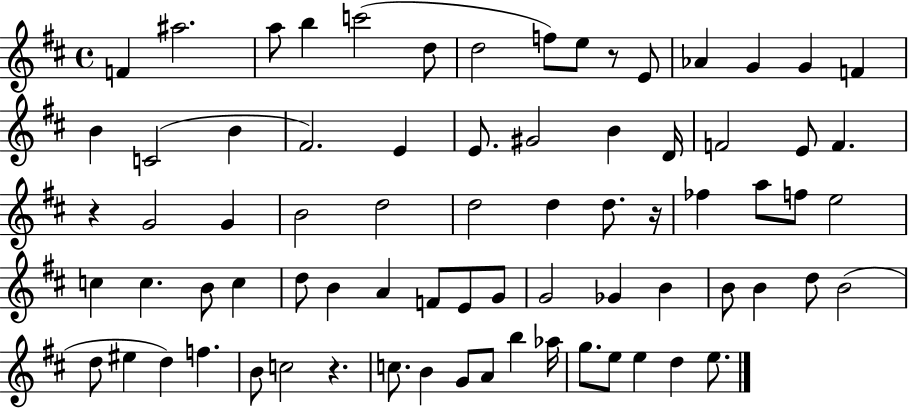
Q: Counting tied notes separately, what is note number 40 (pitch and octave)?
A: B4